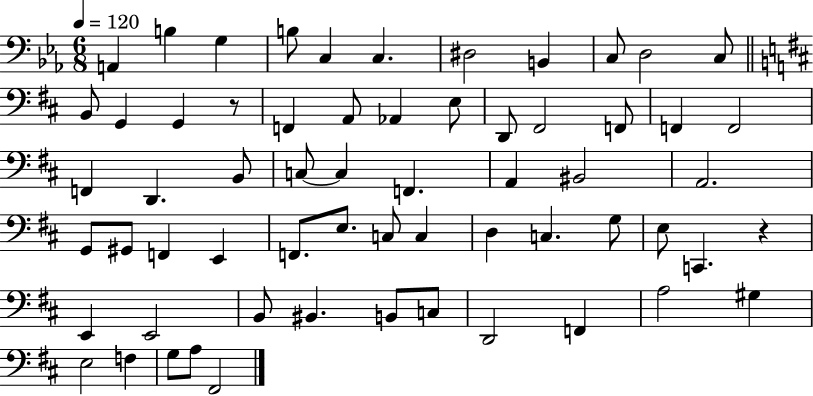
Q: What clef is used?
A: bass